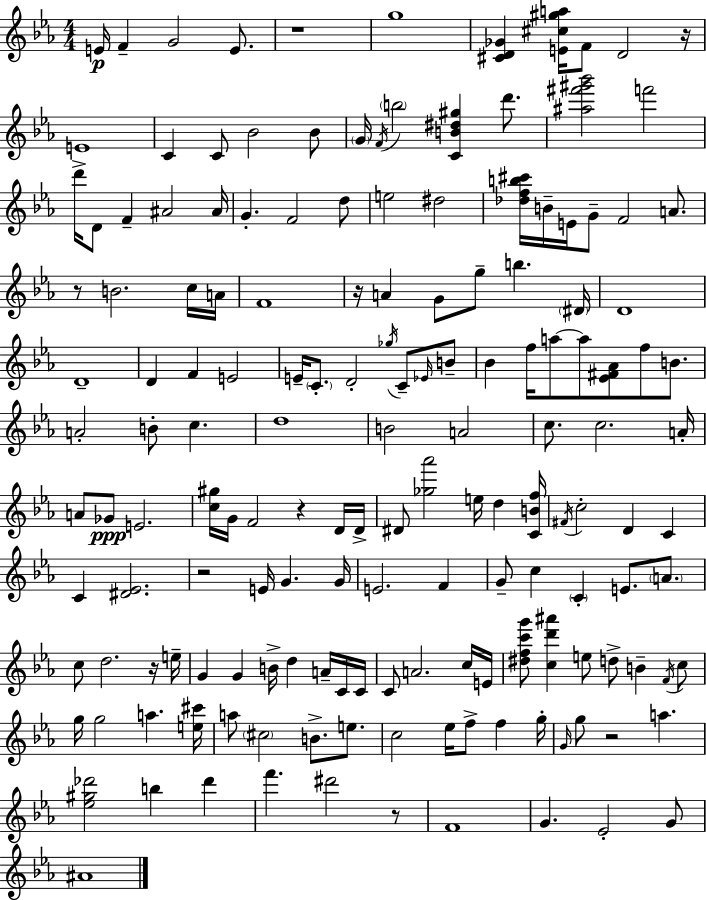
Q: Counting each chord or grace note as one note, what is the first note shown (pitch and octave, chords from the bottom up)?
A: E4